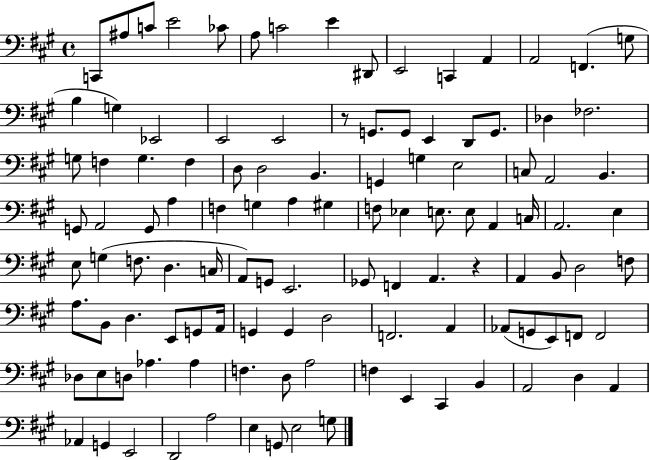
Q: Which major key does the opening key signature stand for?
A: A major